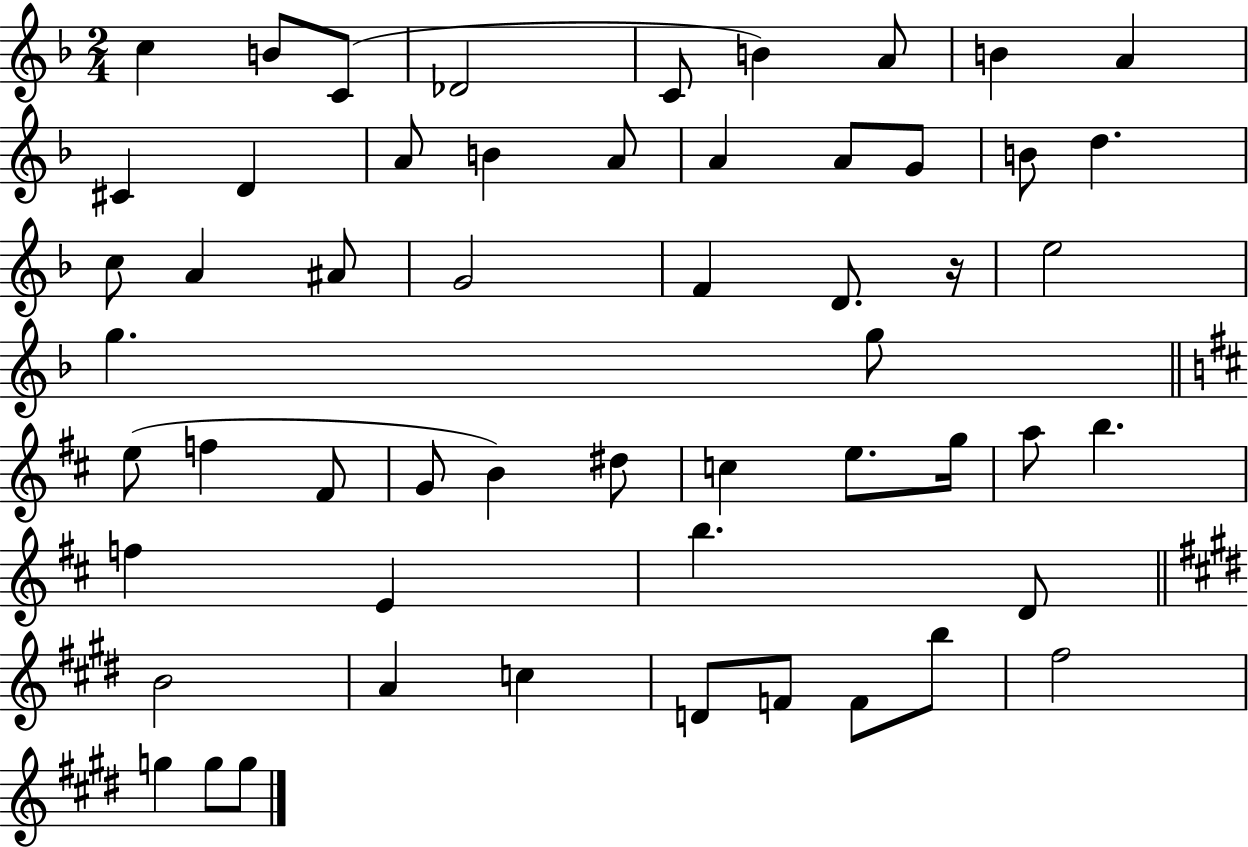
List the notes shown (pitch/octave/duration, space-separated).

C5/q B4/e C4/e Db4/h C4/e B4/q A4/e B4/q A4/q C#4/q D4/q A4/e B4/q A4/e A4/q A4/e G4/e B4/e D5/q. C5/e A4/q A#4/e G4/h F4/q D4/e. R/s E5/h G5/q. G5/e E5/e F5/q F#4/e G4/e B4/q D#5/e C5/q E5/e. G5/s A5/e B5/q. F5/q E4/q B5/q. D4/e B4/h A4/q C5/q D4/e F4/e F4/e B5/e F#5/h G5/q G5/e G5/e